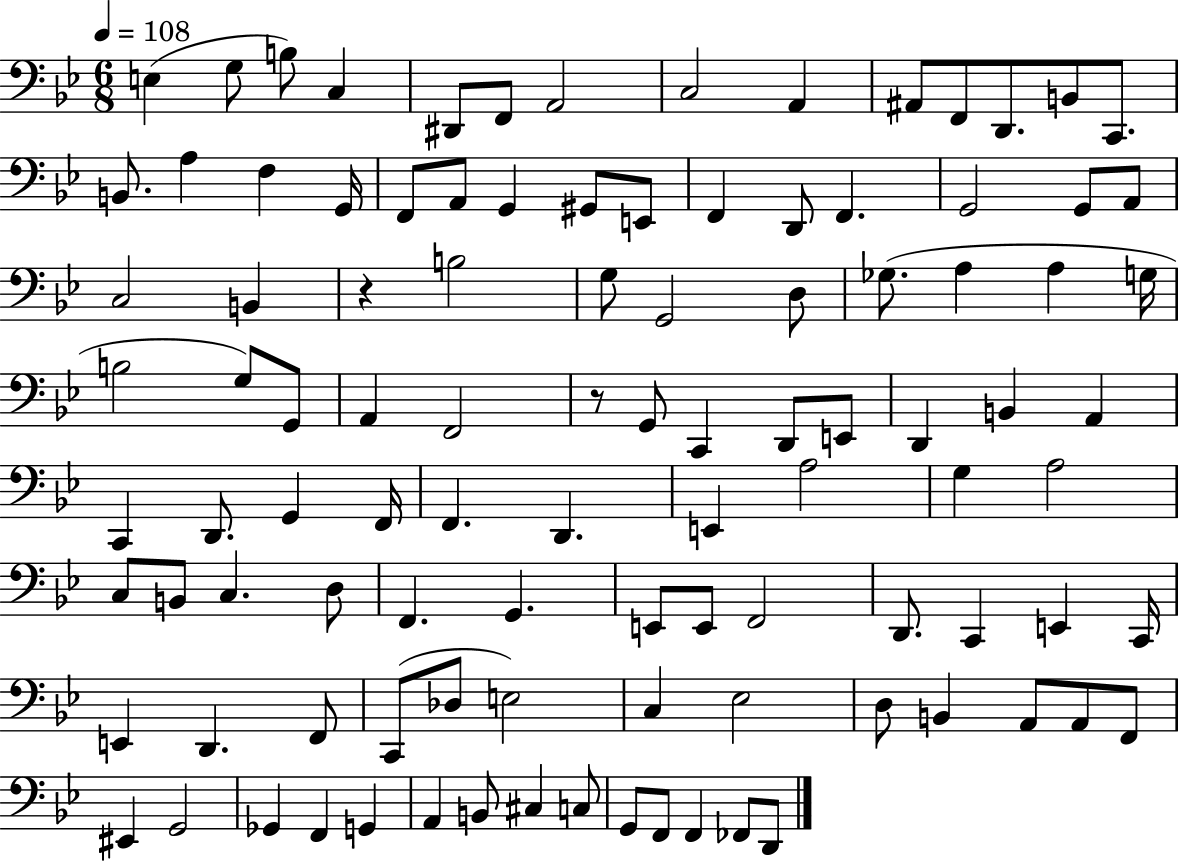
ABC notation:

X:1
T:
M:6/8
L:1/8
Q:1/4=108
K:Bb clef=bass
(=E,2 G, =B,) C,2 | ^D,, F,, A,,4 | C,4 A,,2 | ^A,, F,, D,,3/2 =B,, C,,3/2 |
=B,,3/2 A,2 F,2 G,,/2 | F,, A,, G,,2 ^G,, =E,, | F,,2 D,, F,,3 | G,,4 G,, A,, |
C,4 =B,,2 | z2 =B,4 | G, G,,4 D, | (_G,3/2 A,2 A,2 =G,/2 |
=B,4 G,) G,, | A,,2 F,,4 | z G,, C,,2 D,, =E,, | D,,2 =B,,2 A,,2 |
C,,2 D,,3/2 G,,2 F,,/2 | F,,3 D,,3 | =E,,2 A,4 | G,2 A,4 |
C, =B,, C,3 D, | F,,3 G,,3 | =E,, =E,, F,,4 | D,,3/2 C,,2 =E,,2 C,,/2 |
=E,,2 D,,3 F,, | (C,, _D, =E,4) | C,2 E,4 | D, =B,,2 A,, A,, F,, |
^E,,2 G,,4 | _G,,2 F,,2 =G,,2 | A,,2 =B,, ^C,2 =C, | G,, F,, F,,2 _F,, D,, |]